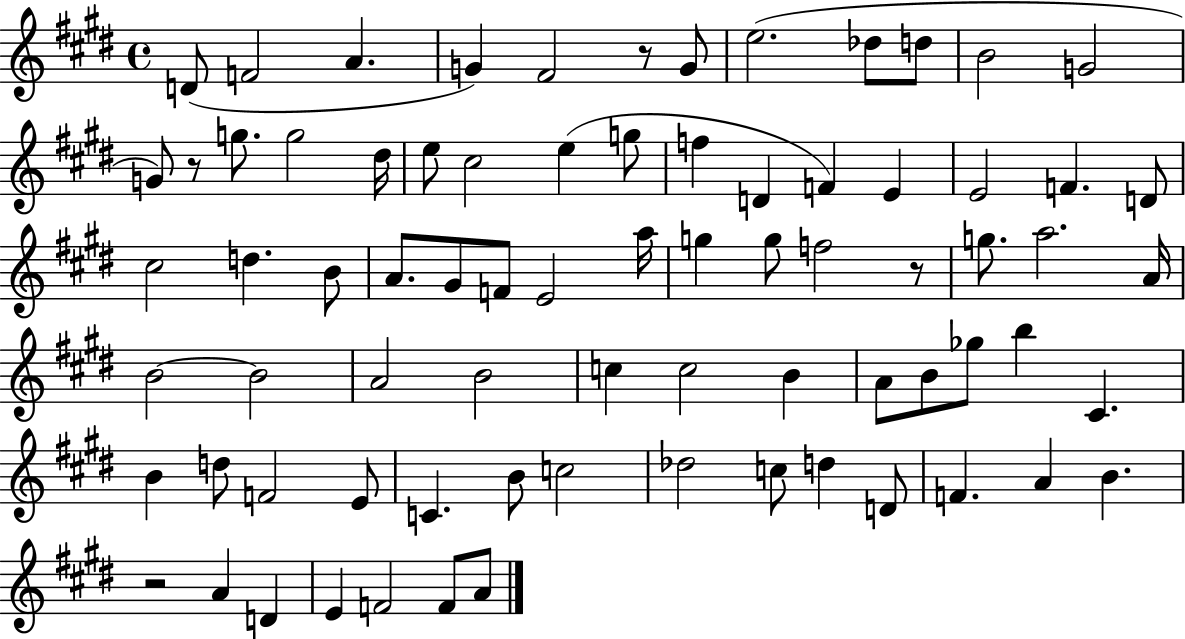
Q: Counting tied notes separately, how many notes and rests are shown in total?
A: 76